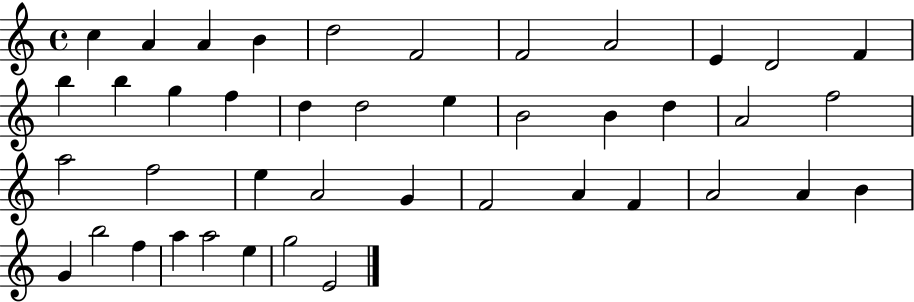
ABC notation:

X:1
T:
M:C
L:1/8
K:C
c2 A2 A2 B2 | d4 F4 | F4 A4 | E2 D4 F2 |
b2 b2 g2 f2 | d2 d4 e2 | B4 B2 d2 | A4 f4 |
a4 f4 | e2 A4 G2 | F4 A2 F2 | A4 A2 B2 |
G2 b4 f2 | a2 a4 e2 | g4 E4 |]